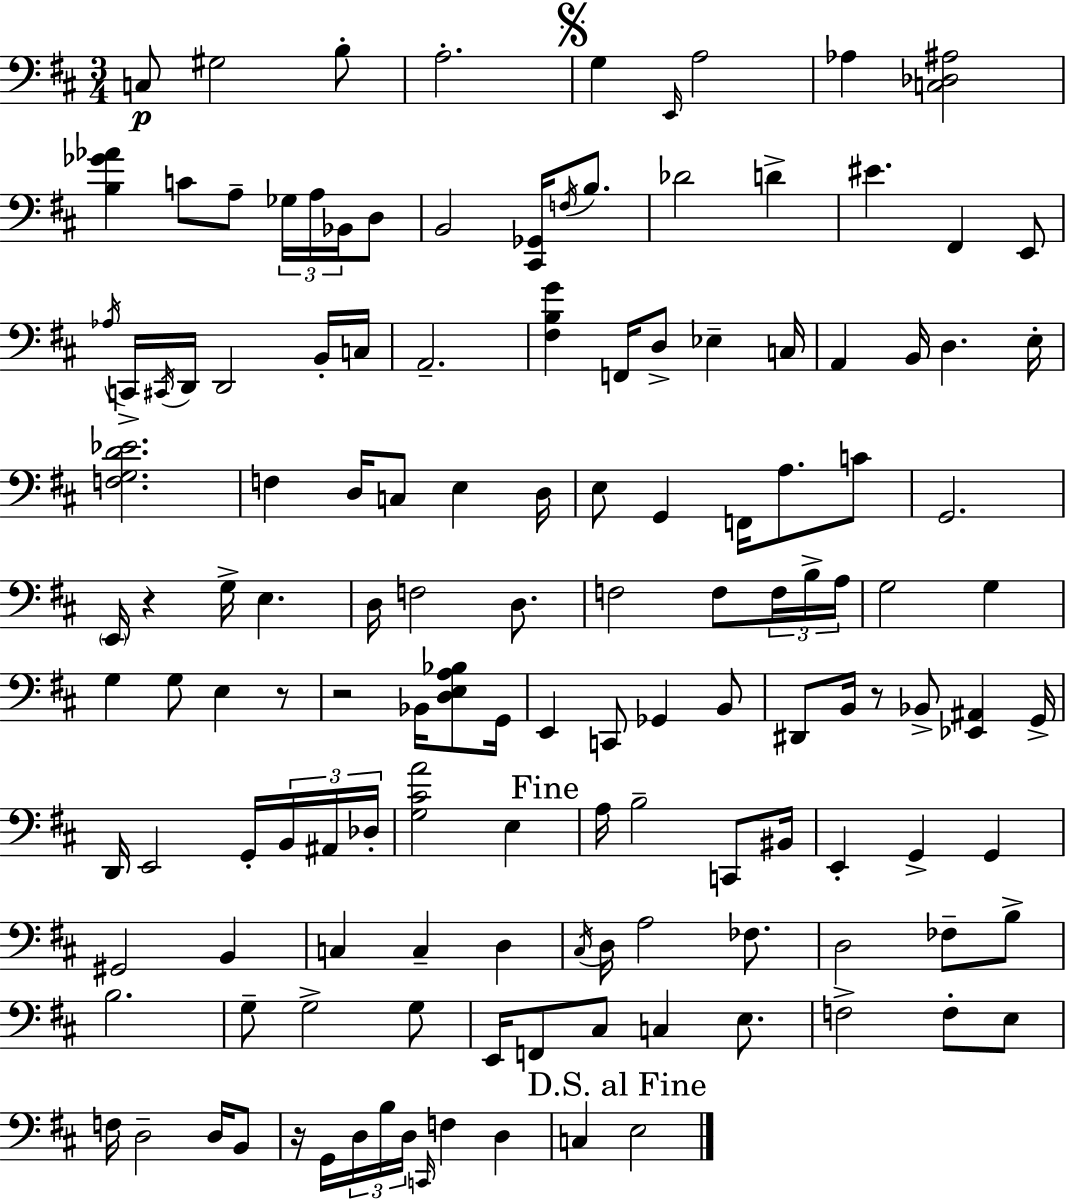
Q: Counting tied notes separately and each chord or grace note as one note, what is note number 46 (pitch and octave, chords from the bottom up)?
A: C3